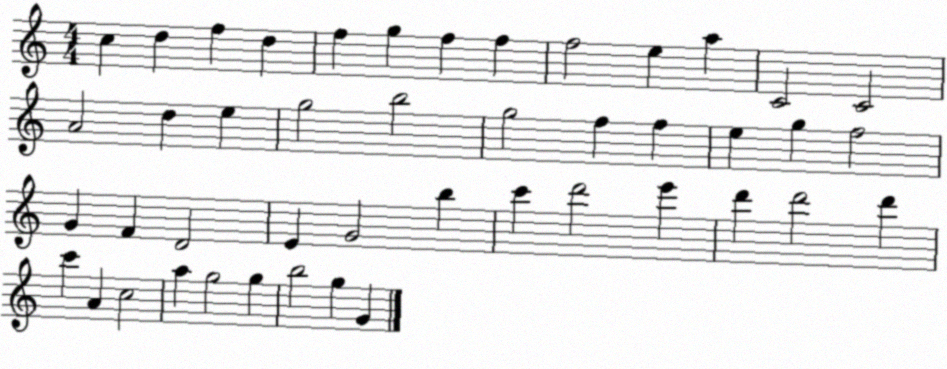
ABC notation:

X:1
T:
M:4/4
L:1/8
K:C
c2 d2 f2 d2 | f2 g2 f2 f2 | f4 e2 a2 | C4 C4 |
A4 d2 e2 | g4 b4 | g4 f2 f2 | e2 g2 f4 |
G2 F2 D4 | E2 G4 b2 | c'2 d'4 e'2 | d'2 d'4 d'2 |
c'2 A2 c4 | a2 g4 g2 | b4 g2 G2 |]